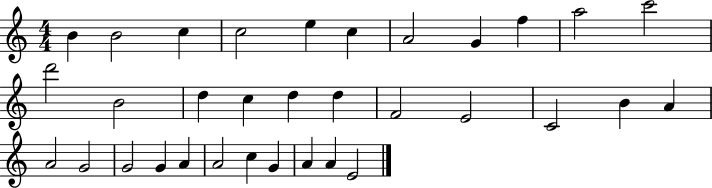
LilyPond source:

{
  \clef treble
  \numericTimeSignature
  \time 4/4
  \key c \major
  b'4 b'2 c''4 | c''2 e''4 c''4 | a'2 g'4 f''4 | a''2 c'''2 | \break d'''2 b'2 | d''4 c''4 d''4 d''4 | f'2 e'2 | c'2 b'4 a'4 | \break a'2 g'2 | g'2 g'4 a'4 | a'2 c''4 g'4 | a'4 a'4 e'2 | \break \bar "|."
}